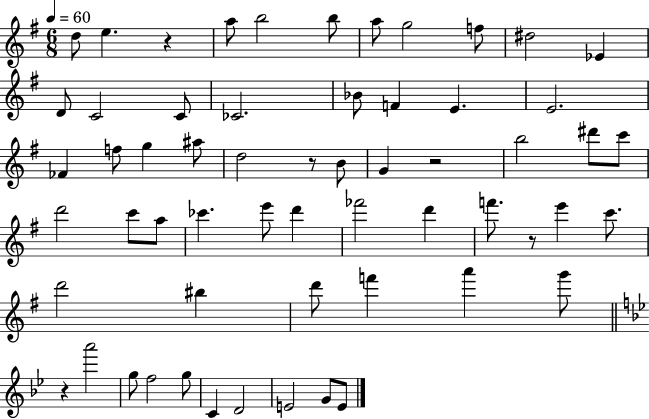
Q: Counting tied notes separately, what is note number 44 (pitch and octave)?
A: A6